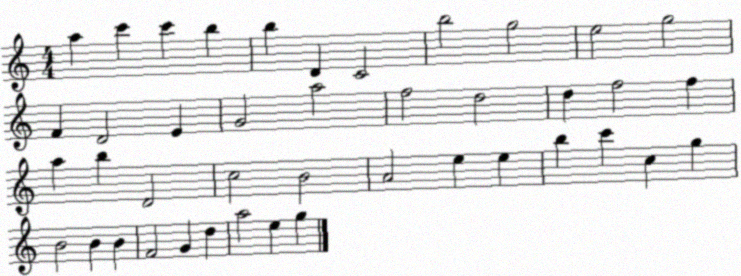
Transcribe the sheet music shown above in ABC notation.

X:1
T:
M:4/4
L:1/8
K:C
a2 c'2 c'2 b2 | b2 D2 C4 | b4 g4 | e4 g4 |
F2 D4 E2 | G4 a4 | f4 d4 | d2 f4 f2 |
a2 b2 D4 | c4 B4 | A4 e2 e2 | b2 c'2 c2 g2 |
B4 B2 B2 | F4 G2 d2 | a4 e2 g2 |]